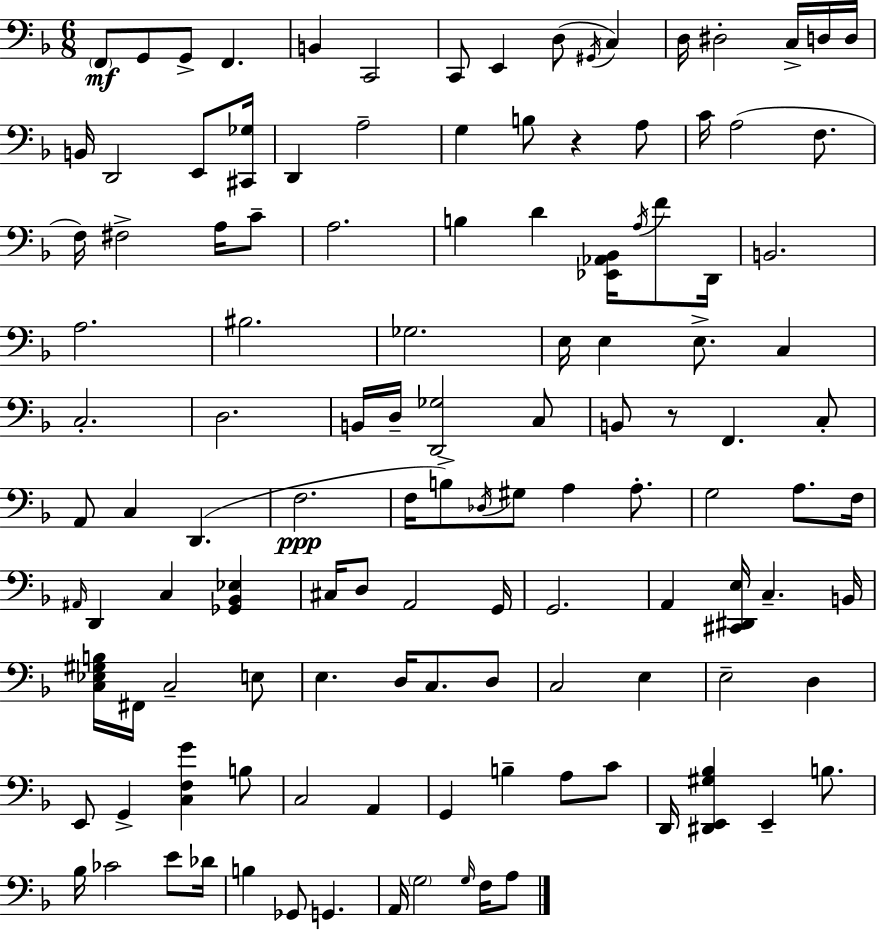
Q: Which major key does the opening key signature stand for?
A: F major